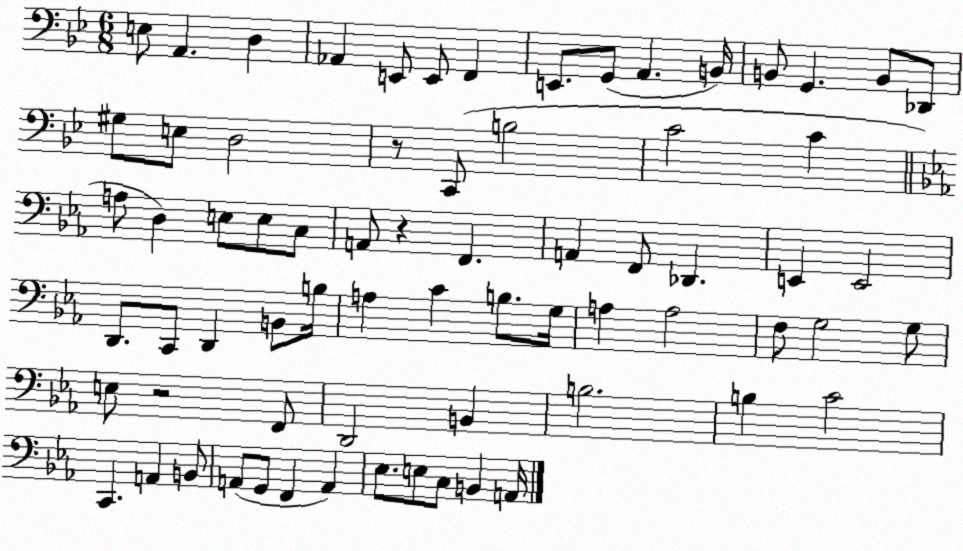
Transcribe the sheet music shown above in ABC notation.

X:1
T:
M:6/8
L:1/8
K:Bb clef=bass
=E, A,,3 D,2 | _A,,2 =E,, =E,, F,,2 | =E,,3/2 (G,, A,,3 =B,,/2) | =B,, G,,3 =B,, _D,, |
^G, =E, D,4 | z (C,, =B,4 | C4 C2 ||
K:Eb clef=bass
=A, D,2) =E, =E, C, | =A,, z2 F,,3 | =A,,2 F,, _D,,3 | =E,,2 =E,,4 |
D,,3/2 C,, D,,2 =B,, =B,/2 | =A,2 C2 =B,3/2 G,/2 | =A,2 =A,4 | F, G,4 G, |
=E, z4 F,, | D,,4 =B,,2 | =B,6 | =B,2 C4 |
C,,3 =A,,2 =B,, | (=A,, G,, F,,2 =A,,2) | E,3/2 =E, C, =B,,2 =A,,/2 |]